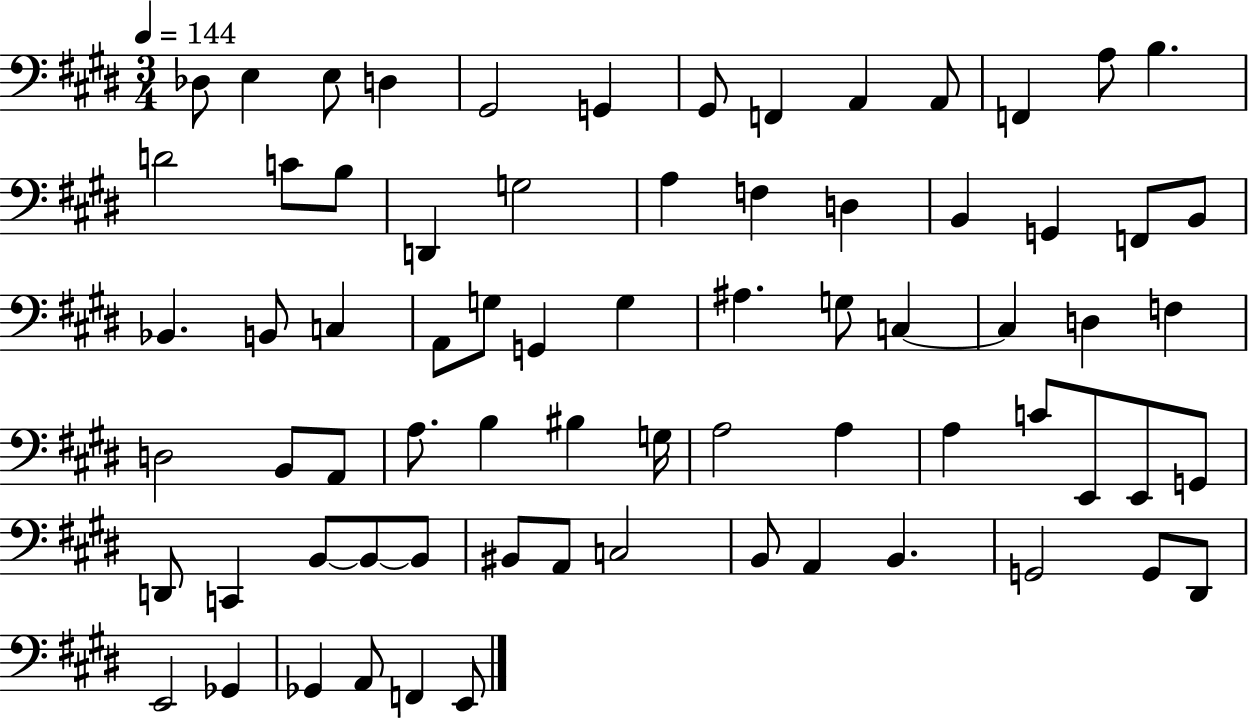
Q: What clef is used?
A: bass